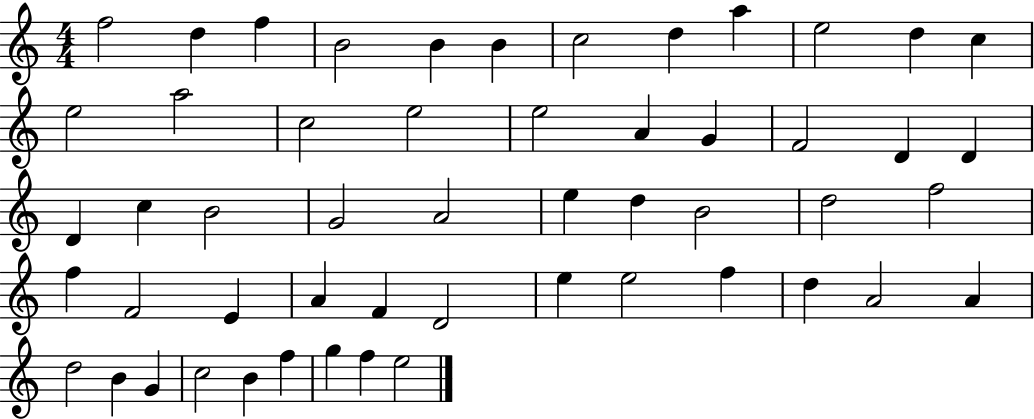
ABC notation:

X:1
T:
M:4/4
L:1/8
K:C
f4 d2 f2 | B4 B2 B2 | c4 d2 a2 | e4 d2 c2 |
e4 a4 | c4 e4 | e4 A2 G2 | F4 D2 D2 |
D2 c2 B4 | G4 A4 | e2 d2 B4 | d4 f4 |
f2 F4 E2 | A2 F2 D4 | e2 e4 f2 | d2 A4 A2 |
d4 B2 G2 | c4 B2 f2 | g2 f2 e4 |]